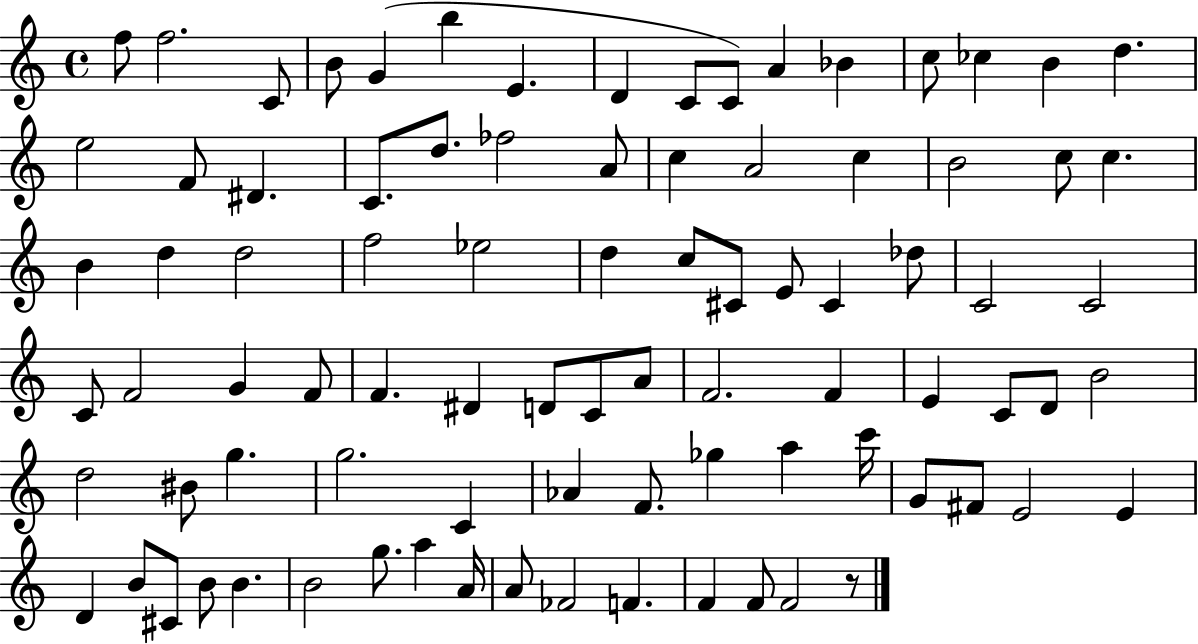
F5/e F5/h. C4/e B4/e G4/q B5/q E4/q. D4/q C4/e C4/e A4/q Bb4/q C5/e Cb5/q B4/q D5/q. E5/h F4/e D#4/q. C4/e. D5/e. Fb5/h A4/e C5/q A4/h C5/q B4/h C5/e C5/q. B4/q D5/q D5/h F5/h Eb5/h D5/q C5/e C#4/e E4/e C#4/q Db5/e C4/h C4/h C4/e F4/h G4/q F4/e F4/q. D#4/q D4/e C4/e A4/e F4/h. F4/q E4/q C4/e D4/e B4/h D5/h B#4/e G5/q. G5/h. C4/q Ab4/q F4/e. Gb5/q A5/q C6/s G4/e F#4/e E4/h E4/q D4/q B4/e C#4/e B4/e B4/q. B4/h G5/e. A5/q A4/s A4/e Fb4/h F4/q. F4/q F4/e F4/h R/e